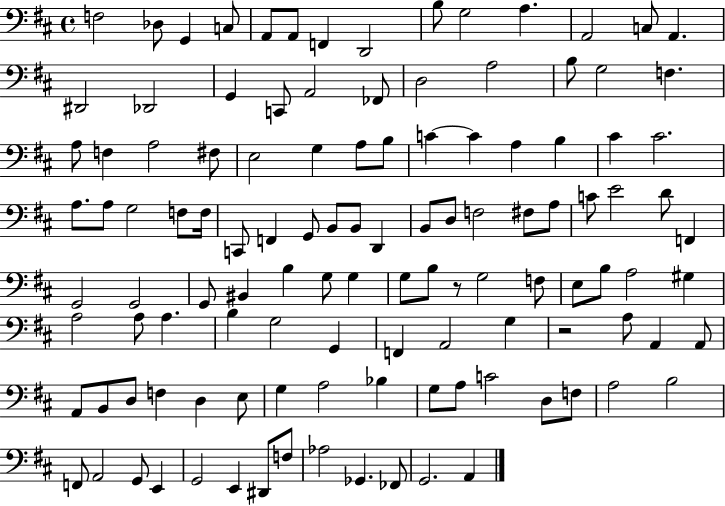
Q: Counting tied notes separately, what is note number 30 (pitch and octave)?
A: E3